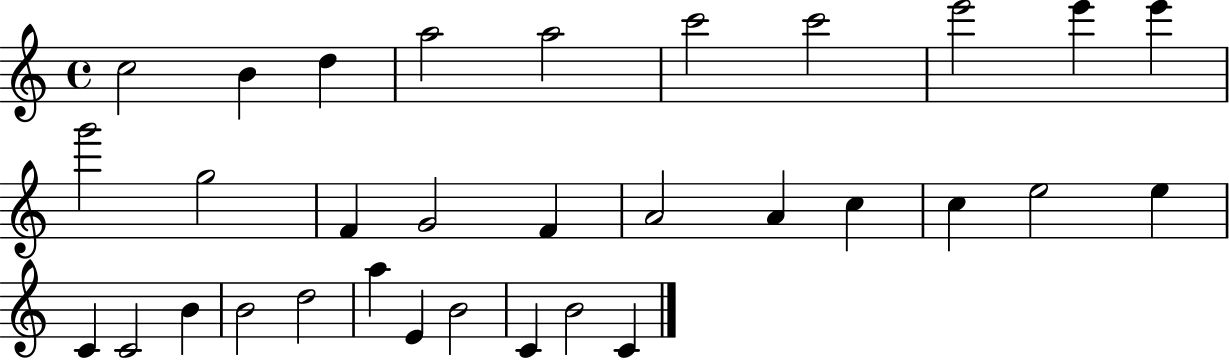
C5/h B4/q D5/q A5/h A5/h C6/h C6/h E6/h E6/q E6/q G6/h G5/h F4/q G4/h F4/q A4/h A4/q C5/q C5/q E5/h E5/q C4/q C4/h B4/q B4/h D5/h A5/q E4/q B4/h C4/q B4/h C4/q